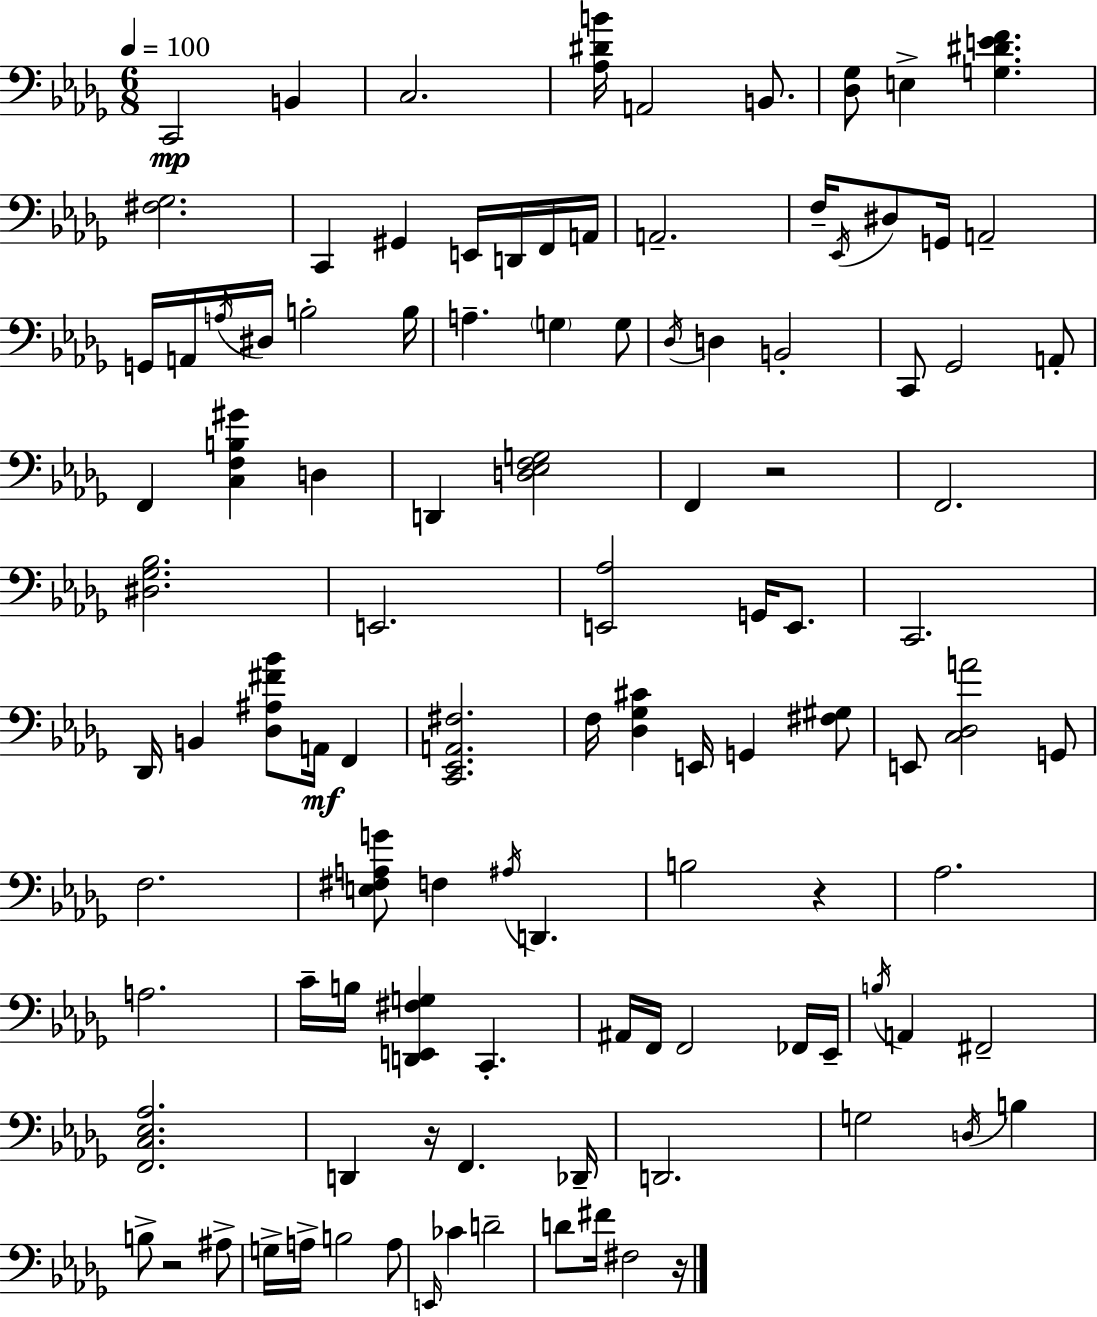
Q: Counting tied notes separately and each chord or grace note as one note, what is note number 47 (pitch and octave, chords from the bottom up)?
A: [E2,Ab3]